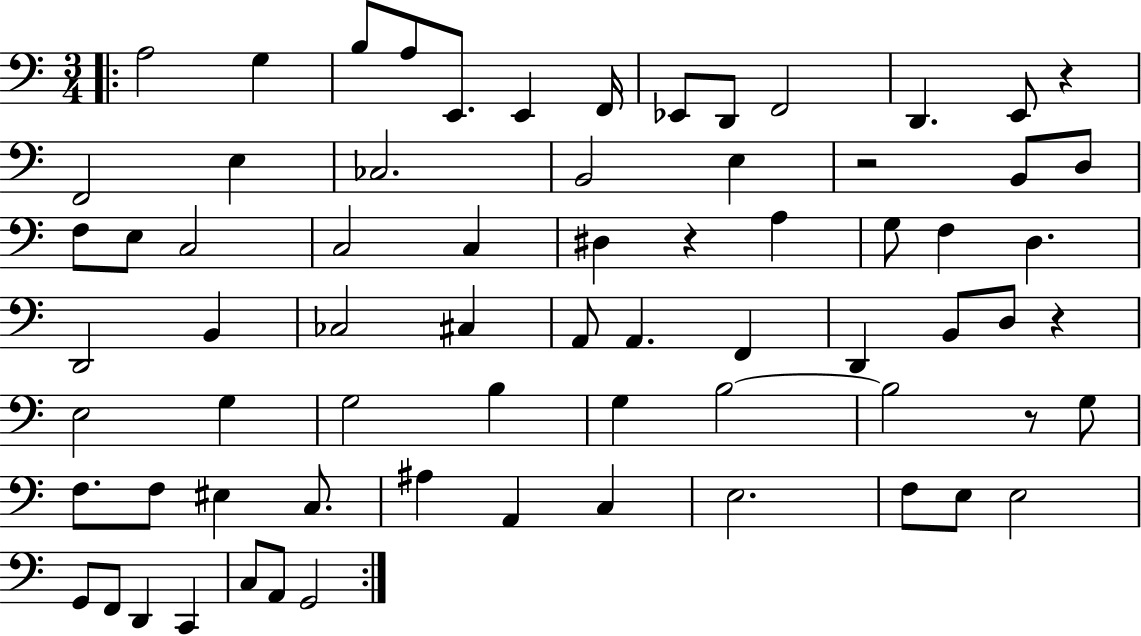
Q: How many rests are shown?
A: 5